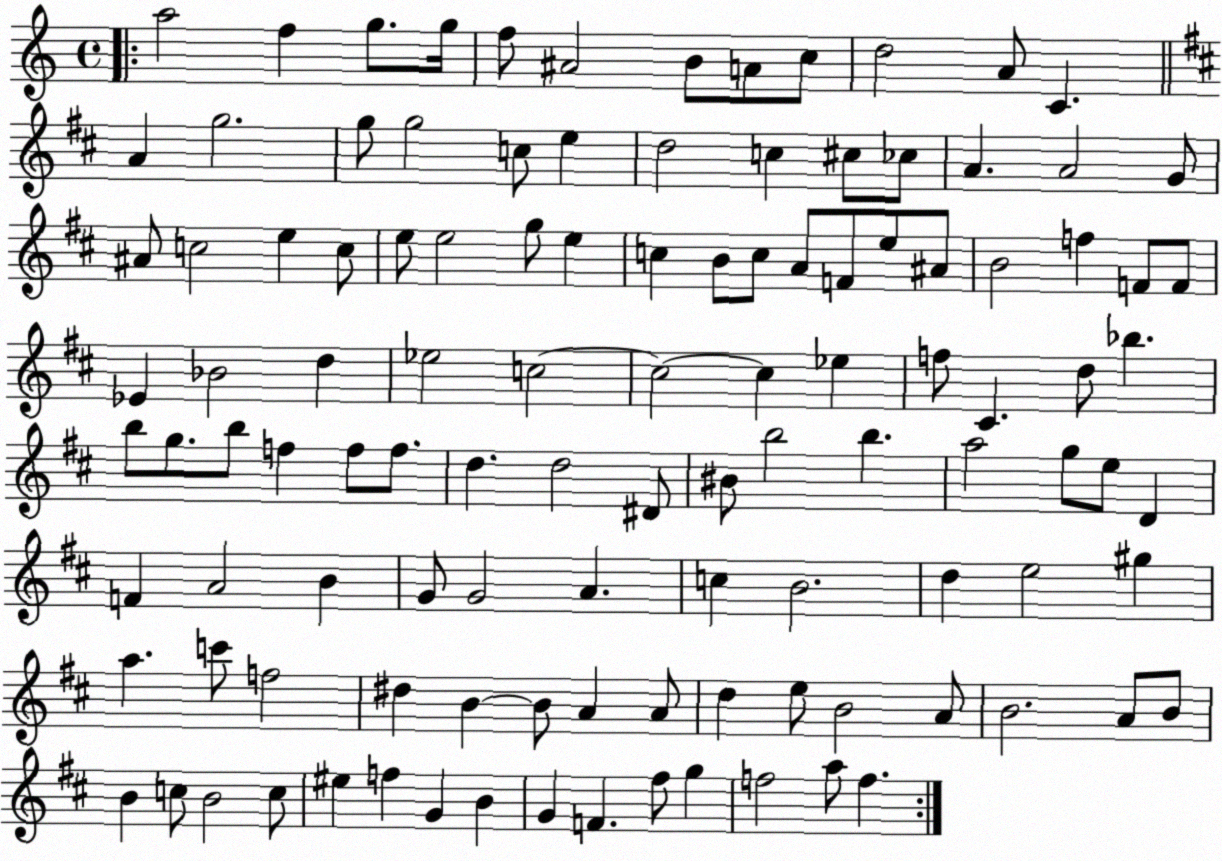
X:1
T:
M:C
L:1/8
K:C
|: a4 f2 g3/2 g/2 | f ^A4 B =A c | d4 A C3 ||
K:D
A2 g6 | g g4 =c e2 | d4 =c2 ^c _c | A3 A4 G |
^A =c4 e2 =c | e e4 g e2 | =c2 B =c A =F e ^A | B4 =f2 =F =F |
_E2 _B4 d2 | _e4 =c4- | =c4- =c2 _e2 | =f C3 d _b3 |
b g3/2 b =f2 =f =f3/2 | d3 d4 ^D | ^B =b4 =b3 | a4 g e D2 |
=F2 A4 B2 | G G4 A3 | =c2 B6 | d2 e4 ^g2 |
a3 =c' =f4 | ^d2 B2- B A2 A | d2 e B4 A | B6 A B |
B2 =c B4 =c | ^e2 =f2 G2 B2 | G2 =F3 ^f g2 | =f4 a =f3 :|